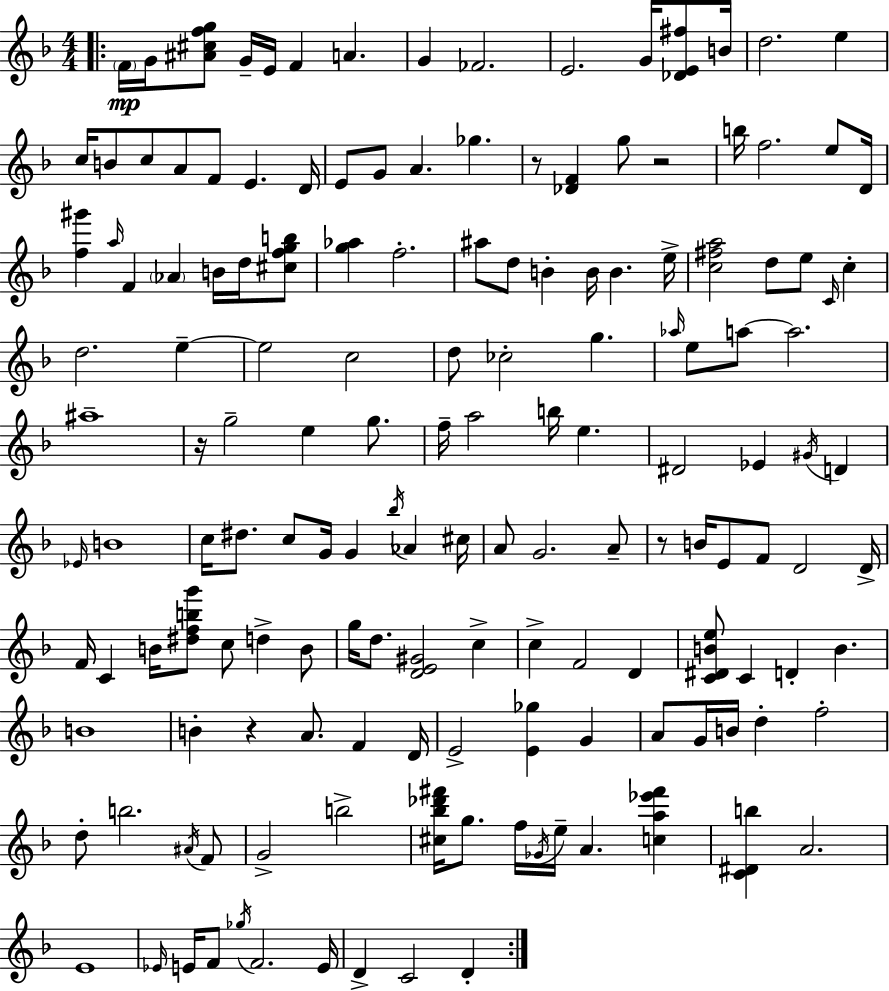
F4/s G4/s [A#4,C#5,F5,G5]/e G4/s E4/s F4/q A4/q. G4/q Fb4/h. E4/h. G4/s [Db4,E4,F#5]/e B4/s D5/h. E5/q C5/s B4/e C5/e A4/e F4/e E4/q. D4/s E4/e G4/e A4/q. Gb5/q. R/e [Db4,F4]/q G5/e R/h B5/s F5/h. E5/e D4/s [F5,G#6]/q {A5/s} F4/q Ab4/q B4/s D5/s [C#5,F5,G5,B5]/e [G5,Ab5]/q F5/h. A#5/e D5/e B4/q B4/s B4/q. E5/s [C5,F#5,A5]/h D5/e E5/e {C4/s} C5/q D5/h. E5/q E5/h C5/h D5/e Cb5/h G5/q. {Ab5/s} E5/e A5/e A5/h. A#5/w R/s G5/h E5/q G5/e. F5/s A5/h B5/s E5/q. D#4/h Eb4/q {G#4/s} D4/q {Eb4/s} B4/w C5/s D#5/e. C5/e G4/s G4/q {Bb5/s} Ab4/q C#5/s A4/e G4/h. A4/e R/e B4/s E4/e F4/e D4/h D4/s F4/s C4/q B4/s [D#5,F5,B5,G6]/e C5/e D5/q B4/e G5/s D5/e. [D4,E4,G#4]/h C5/q C5/q F4/h D4/q [C4,D#4,B4,E5]/e C4/q D4/q B4/q. B4/w B4/q R/q A4/e. F4/q D4/s E4/h [E4,Gb5]/q G4/q A4/e G4/s B4/s D5/q F5/h D5/e B5/h. {A#4/s} F4/e G4/h B5/h [C#5,Bb5,Db6,F#6]/s G5/e. F5/s {Gb4/s} E5/s A4/q. [C5,A5,Eb6,F#6]/q [C4,D#4,B5]/q A4/h. E4/w {Eb4/s} E4/s F4/e {Gb5/s} F4/h. E4/s D4/q C4/h D4/q